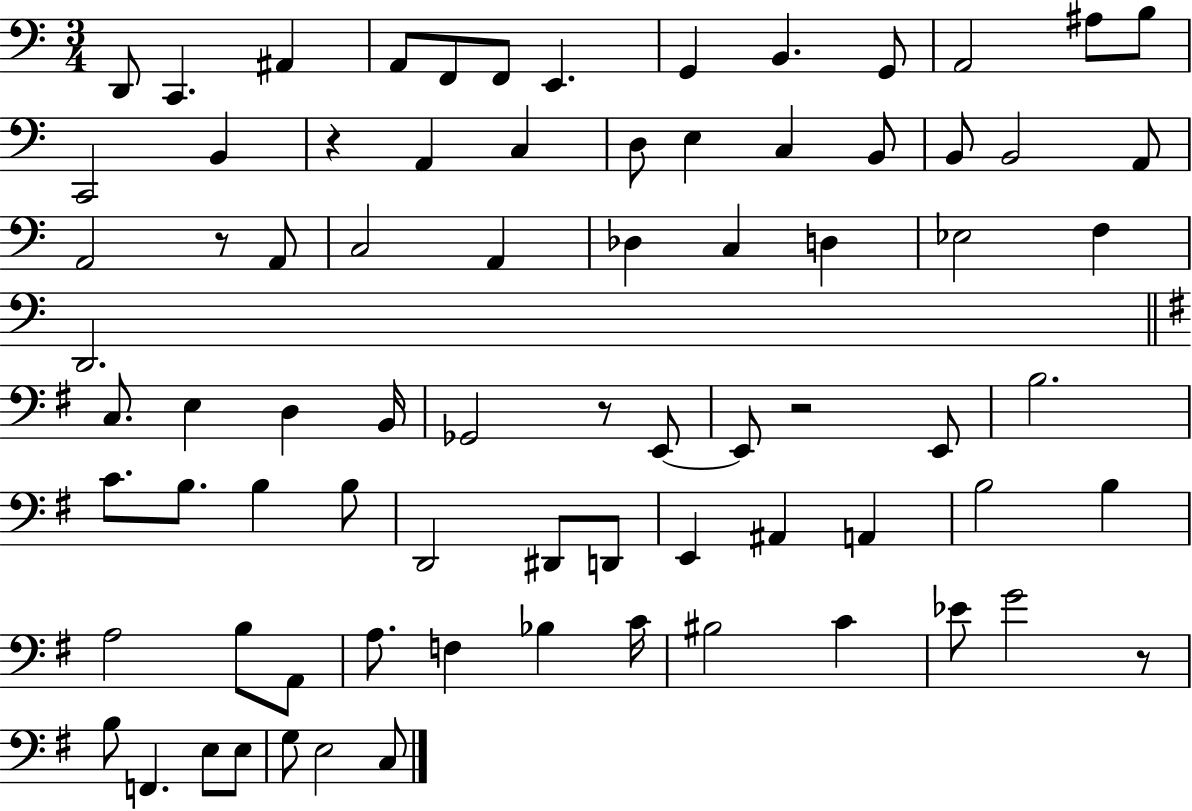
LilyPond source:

{
  \clef bass
  \numericTimeSignature
  \time 3/4
  \key c \major
  d,8 c,4. ais,4 | a,8 f,8 f,8 e,4. | g,4 b,4. g,8 | a,2 ais8 b8 | \break c,2 b,4 | r4 a,4 c4 | d8 e4 c4 b,8 | b,8 b,2 a,8 | \break a,2 r8 a,8 | c2 a,4 | des4 c4 d4 | ees2 f4 | \break d,2. | \bar "||" \break \key g \major c8. e4 d4 b,16 | ges,2 r8 e,8~ | e,8 r2 e,8 | b2. | \break c'8. b8. b4 b8 | d,2 dis,8 d,8 | e,4 ais,4 a,4 | b2 b4 | \break a2 b8 a,8 | a8. f4 bes4 c'16 | bis2 c'4 | ees'8 g'2 r8 | \break b8 f,4. e8 e8 | g8 e2 c8 | \bar "|."
}